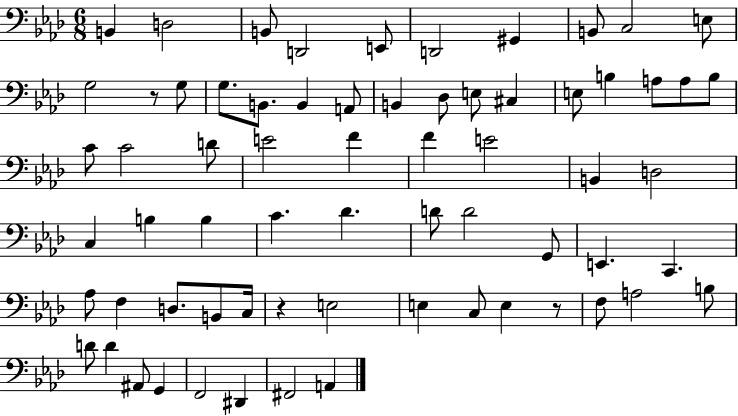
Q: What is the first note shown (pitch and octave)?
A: B2